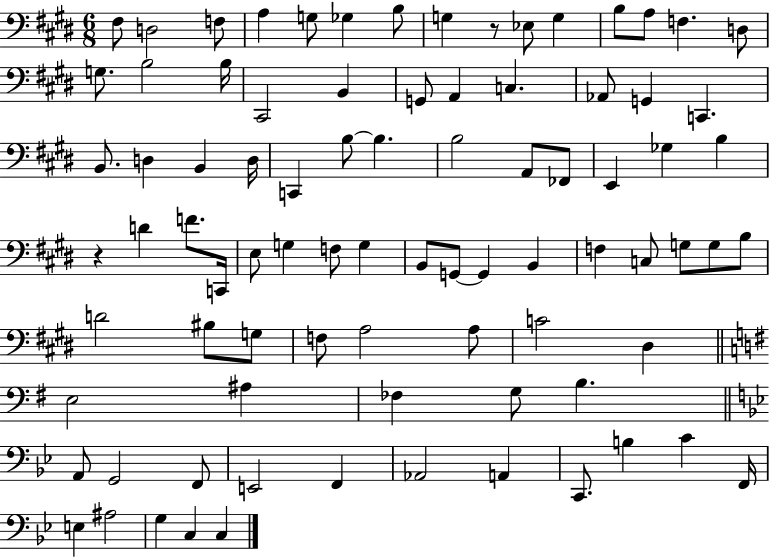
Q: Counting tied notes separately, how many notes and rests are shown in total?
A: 85